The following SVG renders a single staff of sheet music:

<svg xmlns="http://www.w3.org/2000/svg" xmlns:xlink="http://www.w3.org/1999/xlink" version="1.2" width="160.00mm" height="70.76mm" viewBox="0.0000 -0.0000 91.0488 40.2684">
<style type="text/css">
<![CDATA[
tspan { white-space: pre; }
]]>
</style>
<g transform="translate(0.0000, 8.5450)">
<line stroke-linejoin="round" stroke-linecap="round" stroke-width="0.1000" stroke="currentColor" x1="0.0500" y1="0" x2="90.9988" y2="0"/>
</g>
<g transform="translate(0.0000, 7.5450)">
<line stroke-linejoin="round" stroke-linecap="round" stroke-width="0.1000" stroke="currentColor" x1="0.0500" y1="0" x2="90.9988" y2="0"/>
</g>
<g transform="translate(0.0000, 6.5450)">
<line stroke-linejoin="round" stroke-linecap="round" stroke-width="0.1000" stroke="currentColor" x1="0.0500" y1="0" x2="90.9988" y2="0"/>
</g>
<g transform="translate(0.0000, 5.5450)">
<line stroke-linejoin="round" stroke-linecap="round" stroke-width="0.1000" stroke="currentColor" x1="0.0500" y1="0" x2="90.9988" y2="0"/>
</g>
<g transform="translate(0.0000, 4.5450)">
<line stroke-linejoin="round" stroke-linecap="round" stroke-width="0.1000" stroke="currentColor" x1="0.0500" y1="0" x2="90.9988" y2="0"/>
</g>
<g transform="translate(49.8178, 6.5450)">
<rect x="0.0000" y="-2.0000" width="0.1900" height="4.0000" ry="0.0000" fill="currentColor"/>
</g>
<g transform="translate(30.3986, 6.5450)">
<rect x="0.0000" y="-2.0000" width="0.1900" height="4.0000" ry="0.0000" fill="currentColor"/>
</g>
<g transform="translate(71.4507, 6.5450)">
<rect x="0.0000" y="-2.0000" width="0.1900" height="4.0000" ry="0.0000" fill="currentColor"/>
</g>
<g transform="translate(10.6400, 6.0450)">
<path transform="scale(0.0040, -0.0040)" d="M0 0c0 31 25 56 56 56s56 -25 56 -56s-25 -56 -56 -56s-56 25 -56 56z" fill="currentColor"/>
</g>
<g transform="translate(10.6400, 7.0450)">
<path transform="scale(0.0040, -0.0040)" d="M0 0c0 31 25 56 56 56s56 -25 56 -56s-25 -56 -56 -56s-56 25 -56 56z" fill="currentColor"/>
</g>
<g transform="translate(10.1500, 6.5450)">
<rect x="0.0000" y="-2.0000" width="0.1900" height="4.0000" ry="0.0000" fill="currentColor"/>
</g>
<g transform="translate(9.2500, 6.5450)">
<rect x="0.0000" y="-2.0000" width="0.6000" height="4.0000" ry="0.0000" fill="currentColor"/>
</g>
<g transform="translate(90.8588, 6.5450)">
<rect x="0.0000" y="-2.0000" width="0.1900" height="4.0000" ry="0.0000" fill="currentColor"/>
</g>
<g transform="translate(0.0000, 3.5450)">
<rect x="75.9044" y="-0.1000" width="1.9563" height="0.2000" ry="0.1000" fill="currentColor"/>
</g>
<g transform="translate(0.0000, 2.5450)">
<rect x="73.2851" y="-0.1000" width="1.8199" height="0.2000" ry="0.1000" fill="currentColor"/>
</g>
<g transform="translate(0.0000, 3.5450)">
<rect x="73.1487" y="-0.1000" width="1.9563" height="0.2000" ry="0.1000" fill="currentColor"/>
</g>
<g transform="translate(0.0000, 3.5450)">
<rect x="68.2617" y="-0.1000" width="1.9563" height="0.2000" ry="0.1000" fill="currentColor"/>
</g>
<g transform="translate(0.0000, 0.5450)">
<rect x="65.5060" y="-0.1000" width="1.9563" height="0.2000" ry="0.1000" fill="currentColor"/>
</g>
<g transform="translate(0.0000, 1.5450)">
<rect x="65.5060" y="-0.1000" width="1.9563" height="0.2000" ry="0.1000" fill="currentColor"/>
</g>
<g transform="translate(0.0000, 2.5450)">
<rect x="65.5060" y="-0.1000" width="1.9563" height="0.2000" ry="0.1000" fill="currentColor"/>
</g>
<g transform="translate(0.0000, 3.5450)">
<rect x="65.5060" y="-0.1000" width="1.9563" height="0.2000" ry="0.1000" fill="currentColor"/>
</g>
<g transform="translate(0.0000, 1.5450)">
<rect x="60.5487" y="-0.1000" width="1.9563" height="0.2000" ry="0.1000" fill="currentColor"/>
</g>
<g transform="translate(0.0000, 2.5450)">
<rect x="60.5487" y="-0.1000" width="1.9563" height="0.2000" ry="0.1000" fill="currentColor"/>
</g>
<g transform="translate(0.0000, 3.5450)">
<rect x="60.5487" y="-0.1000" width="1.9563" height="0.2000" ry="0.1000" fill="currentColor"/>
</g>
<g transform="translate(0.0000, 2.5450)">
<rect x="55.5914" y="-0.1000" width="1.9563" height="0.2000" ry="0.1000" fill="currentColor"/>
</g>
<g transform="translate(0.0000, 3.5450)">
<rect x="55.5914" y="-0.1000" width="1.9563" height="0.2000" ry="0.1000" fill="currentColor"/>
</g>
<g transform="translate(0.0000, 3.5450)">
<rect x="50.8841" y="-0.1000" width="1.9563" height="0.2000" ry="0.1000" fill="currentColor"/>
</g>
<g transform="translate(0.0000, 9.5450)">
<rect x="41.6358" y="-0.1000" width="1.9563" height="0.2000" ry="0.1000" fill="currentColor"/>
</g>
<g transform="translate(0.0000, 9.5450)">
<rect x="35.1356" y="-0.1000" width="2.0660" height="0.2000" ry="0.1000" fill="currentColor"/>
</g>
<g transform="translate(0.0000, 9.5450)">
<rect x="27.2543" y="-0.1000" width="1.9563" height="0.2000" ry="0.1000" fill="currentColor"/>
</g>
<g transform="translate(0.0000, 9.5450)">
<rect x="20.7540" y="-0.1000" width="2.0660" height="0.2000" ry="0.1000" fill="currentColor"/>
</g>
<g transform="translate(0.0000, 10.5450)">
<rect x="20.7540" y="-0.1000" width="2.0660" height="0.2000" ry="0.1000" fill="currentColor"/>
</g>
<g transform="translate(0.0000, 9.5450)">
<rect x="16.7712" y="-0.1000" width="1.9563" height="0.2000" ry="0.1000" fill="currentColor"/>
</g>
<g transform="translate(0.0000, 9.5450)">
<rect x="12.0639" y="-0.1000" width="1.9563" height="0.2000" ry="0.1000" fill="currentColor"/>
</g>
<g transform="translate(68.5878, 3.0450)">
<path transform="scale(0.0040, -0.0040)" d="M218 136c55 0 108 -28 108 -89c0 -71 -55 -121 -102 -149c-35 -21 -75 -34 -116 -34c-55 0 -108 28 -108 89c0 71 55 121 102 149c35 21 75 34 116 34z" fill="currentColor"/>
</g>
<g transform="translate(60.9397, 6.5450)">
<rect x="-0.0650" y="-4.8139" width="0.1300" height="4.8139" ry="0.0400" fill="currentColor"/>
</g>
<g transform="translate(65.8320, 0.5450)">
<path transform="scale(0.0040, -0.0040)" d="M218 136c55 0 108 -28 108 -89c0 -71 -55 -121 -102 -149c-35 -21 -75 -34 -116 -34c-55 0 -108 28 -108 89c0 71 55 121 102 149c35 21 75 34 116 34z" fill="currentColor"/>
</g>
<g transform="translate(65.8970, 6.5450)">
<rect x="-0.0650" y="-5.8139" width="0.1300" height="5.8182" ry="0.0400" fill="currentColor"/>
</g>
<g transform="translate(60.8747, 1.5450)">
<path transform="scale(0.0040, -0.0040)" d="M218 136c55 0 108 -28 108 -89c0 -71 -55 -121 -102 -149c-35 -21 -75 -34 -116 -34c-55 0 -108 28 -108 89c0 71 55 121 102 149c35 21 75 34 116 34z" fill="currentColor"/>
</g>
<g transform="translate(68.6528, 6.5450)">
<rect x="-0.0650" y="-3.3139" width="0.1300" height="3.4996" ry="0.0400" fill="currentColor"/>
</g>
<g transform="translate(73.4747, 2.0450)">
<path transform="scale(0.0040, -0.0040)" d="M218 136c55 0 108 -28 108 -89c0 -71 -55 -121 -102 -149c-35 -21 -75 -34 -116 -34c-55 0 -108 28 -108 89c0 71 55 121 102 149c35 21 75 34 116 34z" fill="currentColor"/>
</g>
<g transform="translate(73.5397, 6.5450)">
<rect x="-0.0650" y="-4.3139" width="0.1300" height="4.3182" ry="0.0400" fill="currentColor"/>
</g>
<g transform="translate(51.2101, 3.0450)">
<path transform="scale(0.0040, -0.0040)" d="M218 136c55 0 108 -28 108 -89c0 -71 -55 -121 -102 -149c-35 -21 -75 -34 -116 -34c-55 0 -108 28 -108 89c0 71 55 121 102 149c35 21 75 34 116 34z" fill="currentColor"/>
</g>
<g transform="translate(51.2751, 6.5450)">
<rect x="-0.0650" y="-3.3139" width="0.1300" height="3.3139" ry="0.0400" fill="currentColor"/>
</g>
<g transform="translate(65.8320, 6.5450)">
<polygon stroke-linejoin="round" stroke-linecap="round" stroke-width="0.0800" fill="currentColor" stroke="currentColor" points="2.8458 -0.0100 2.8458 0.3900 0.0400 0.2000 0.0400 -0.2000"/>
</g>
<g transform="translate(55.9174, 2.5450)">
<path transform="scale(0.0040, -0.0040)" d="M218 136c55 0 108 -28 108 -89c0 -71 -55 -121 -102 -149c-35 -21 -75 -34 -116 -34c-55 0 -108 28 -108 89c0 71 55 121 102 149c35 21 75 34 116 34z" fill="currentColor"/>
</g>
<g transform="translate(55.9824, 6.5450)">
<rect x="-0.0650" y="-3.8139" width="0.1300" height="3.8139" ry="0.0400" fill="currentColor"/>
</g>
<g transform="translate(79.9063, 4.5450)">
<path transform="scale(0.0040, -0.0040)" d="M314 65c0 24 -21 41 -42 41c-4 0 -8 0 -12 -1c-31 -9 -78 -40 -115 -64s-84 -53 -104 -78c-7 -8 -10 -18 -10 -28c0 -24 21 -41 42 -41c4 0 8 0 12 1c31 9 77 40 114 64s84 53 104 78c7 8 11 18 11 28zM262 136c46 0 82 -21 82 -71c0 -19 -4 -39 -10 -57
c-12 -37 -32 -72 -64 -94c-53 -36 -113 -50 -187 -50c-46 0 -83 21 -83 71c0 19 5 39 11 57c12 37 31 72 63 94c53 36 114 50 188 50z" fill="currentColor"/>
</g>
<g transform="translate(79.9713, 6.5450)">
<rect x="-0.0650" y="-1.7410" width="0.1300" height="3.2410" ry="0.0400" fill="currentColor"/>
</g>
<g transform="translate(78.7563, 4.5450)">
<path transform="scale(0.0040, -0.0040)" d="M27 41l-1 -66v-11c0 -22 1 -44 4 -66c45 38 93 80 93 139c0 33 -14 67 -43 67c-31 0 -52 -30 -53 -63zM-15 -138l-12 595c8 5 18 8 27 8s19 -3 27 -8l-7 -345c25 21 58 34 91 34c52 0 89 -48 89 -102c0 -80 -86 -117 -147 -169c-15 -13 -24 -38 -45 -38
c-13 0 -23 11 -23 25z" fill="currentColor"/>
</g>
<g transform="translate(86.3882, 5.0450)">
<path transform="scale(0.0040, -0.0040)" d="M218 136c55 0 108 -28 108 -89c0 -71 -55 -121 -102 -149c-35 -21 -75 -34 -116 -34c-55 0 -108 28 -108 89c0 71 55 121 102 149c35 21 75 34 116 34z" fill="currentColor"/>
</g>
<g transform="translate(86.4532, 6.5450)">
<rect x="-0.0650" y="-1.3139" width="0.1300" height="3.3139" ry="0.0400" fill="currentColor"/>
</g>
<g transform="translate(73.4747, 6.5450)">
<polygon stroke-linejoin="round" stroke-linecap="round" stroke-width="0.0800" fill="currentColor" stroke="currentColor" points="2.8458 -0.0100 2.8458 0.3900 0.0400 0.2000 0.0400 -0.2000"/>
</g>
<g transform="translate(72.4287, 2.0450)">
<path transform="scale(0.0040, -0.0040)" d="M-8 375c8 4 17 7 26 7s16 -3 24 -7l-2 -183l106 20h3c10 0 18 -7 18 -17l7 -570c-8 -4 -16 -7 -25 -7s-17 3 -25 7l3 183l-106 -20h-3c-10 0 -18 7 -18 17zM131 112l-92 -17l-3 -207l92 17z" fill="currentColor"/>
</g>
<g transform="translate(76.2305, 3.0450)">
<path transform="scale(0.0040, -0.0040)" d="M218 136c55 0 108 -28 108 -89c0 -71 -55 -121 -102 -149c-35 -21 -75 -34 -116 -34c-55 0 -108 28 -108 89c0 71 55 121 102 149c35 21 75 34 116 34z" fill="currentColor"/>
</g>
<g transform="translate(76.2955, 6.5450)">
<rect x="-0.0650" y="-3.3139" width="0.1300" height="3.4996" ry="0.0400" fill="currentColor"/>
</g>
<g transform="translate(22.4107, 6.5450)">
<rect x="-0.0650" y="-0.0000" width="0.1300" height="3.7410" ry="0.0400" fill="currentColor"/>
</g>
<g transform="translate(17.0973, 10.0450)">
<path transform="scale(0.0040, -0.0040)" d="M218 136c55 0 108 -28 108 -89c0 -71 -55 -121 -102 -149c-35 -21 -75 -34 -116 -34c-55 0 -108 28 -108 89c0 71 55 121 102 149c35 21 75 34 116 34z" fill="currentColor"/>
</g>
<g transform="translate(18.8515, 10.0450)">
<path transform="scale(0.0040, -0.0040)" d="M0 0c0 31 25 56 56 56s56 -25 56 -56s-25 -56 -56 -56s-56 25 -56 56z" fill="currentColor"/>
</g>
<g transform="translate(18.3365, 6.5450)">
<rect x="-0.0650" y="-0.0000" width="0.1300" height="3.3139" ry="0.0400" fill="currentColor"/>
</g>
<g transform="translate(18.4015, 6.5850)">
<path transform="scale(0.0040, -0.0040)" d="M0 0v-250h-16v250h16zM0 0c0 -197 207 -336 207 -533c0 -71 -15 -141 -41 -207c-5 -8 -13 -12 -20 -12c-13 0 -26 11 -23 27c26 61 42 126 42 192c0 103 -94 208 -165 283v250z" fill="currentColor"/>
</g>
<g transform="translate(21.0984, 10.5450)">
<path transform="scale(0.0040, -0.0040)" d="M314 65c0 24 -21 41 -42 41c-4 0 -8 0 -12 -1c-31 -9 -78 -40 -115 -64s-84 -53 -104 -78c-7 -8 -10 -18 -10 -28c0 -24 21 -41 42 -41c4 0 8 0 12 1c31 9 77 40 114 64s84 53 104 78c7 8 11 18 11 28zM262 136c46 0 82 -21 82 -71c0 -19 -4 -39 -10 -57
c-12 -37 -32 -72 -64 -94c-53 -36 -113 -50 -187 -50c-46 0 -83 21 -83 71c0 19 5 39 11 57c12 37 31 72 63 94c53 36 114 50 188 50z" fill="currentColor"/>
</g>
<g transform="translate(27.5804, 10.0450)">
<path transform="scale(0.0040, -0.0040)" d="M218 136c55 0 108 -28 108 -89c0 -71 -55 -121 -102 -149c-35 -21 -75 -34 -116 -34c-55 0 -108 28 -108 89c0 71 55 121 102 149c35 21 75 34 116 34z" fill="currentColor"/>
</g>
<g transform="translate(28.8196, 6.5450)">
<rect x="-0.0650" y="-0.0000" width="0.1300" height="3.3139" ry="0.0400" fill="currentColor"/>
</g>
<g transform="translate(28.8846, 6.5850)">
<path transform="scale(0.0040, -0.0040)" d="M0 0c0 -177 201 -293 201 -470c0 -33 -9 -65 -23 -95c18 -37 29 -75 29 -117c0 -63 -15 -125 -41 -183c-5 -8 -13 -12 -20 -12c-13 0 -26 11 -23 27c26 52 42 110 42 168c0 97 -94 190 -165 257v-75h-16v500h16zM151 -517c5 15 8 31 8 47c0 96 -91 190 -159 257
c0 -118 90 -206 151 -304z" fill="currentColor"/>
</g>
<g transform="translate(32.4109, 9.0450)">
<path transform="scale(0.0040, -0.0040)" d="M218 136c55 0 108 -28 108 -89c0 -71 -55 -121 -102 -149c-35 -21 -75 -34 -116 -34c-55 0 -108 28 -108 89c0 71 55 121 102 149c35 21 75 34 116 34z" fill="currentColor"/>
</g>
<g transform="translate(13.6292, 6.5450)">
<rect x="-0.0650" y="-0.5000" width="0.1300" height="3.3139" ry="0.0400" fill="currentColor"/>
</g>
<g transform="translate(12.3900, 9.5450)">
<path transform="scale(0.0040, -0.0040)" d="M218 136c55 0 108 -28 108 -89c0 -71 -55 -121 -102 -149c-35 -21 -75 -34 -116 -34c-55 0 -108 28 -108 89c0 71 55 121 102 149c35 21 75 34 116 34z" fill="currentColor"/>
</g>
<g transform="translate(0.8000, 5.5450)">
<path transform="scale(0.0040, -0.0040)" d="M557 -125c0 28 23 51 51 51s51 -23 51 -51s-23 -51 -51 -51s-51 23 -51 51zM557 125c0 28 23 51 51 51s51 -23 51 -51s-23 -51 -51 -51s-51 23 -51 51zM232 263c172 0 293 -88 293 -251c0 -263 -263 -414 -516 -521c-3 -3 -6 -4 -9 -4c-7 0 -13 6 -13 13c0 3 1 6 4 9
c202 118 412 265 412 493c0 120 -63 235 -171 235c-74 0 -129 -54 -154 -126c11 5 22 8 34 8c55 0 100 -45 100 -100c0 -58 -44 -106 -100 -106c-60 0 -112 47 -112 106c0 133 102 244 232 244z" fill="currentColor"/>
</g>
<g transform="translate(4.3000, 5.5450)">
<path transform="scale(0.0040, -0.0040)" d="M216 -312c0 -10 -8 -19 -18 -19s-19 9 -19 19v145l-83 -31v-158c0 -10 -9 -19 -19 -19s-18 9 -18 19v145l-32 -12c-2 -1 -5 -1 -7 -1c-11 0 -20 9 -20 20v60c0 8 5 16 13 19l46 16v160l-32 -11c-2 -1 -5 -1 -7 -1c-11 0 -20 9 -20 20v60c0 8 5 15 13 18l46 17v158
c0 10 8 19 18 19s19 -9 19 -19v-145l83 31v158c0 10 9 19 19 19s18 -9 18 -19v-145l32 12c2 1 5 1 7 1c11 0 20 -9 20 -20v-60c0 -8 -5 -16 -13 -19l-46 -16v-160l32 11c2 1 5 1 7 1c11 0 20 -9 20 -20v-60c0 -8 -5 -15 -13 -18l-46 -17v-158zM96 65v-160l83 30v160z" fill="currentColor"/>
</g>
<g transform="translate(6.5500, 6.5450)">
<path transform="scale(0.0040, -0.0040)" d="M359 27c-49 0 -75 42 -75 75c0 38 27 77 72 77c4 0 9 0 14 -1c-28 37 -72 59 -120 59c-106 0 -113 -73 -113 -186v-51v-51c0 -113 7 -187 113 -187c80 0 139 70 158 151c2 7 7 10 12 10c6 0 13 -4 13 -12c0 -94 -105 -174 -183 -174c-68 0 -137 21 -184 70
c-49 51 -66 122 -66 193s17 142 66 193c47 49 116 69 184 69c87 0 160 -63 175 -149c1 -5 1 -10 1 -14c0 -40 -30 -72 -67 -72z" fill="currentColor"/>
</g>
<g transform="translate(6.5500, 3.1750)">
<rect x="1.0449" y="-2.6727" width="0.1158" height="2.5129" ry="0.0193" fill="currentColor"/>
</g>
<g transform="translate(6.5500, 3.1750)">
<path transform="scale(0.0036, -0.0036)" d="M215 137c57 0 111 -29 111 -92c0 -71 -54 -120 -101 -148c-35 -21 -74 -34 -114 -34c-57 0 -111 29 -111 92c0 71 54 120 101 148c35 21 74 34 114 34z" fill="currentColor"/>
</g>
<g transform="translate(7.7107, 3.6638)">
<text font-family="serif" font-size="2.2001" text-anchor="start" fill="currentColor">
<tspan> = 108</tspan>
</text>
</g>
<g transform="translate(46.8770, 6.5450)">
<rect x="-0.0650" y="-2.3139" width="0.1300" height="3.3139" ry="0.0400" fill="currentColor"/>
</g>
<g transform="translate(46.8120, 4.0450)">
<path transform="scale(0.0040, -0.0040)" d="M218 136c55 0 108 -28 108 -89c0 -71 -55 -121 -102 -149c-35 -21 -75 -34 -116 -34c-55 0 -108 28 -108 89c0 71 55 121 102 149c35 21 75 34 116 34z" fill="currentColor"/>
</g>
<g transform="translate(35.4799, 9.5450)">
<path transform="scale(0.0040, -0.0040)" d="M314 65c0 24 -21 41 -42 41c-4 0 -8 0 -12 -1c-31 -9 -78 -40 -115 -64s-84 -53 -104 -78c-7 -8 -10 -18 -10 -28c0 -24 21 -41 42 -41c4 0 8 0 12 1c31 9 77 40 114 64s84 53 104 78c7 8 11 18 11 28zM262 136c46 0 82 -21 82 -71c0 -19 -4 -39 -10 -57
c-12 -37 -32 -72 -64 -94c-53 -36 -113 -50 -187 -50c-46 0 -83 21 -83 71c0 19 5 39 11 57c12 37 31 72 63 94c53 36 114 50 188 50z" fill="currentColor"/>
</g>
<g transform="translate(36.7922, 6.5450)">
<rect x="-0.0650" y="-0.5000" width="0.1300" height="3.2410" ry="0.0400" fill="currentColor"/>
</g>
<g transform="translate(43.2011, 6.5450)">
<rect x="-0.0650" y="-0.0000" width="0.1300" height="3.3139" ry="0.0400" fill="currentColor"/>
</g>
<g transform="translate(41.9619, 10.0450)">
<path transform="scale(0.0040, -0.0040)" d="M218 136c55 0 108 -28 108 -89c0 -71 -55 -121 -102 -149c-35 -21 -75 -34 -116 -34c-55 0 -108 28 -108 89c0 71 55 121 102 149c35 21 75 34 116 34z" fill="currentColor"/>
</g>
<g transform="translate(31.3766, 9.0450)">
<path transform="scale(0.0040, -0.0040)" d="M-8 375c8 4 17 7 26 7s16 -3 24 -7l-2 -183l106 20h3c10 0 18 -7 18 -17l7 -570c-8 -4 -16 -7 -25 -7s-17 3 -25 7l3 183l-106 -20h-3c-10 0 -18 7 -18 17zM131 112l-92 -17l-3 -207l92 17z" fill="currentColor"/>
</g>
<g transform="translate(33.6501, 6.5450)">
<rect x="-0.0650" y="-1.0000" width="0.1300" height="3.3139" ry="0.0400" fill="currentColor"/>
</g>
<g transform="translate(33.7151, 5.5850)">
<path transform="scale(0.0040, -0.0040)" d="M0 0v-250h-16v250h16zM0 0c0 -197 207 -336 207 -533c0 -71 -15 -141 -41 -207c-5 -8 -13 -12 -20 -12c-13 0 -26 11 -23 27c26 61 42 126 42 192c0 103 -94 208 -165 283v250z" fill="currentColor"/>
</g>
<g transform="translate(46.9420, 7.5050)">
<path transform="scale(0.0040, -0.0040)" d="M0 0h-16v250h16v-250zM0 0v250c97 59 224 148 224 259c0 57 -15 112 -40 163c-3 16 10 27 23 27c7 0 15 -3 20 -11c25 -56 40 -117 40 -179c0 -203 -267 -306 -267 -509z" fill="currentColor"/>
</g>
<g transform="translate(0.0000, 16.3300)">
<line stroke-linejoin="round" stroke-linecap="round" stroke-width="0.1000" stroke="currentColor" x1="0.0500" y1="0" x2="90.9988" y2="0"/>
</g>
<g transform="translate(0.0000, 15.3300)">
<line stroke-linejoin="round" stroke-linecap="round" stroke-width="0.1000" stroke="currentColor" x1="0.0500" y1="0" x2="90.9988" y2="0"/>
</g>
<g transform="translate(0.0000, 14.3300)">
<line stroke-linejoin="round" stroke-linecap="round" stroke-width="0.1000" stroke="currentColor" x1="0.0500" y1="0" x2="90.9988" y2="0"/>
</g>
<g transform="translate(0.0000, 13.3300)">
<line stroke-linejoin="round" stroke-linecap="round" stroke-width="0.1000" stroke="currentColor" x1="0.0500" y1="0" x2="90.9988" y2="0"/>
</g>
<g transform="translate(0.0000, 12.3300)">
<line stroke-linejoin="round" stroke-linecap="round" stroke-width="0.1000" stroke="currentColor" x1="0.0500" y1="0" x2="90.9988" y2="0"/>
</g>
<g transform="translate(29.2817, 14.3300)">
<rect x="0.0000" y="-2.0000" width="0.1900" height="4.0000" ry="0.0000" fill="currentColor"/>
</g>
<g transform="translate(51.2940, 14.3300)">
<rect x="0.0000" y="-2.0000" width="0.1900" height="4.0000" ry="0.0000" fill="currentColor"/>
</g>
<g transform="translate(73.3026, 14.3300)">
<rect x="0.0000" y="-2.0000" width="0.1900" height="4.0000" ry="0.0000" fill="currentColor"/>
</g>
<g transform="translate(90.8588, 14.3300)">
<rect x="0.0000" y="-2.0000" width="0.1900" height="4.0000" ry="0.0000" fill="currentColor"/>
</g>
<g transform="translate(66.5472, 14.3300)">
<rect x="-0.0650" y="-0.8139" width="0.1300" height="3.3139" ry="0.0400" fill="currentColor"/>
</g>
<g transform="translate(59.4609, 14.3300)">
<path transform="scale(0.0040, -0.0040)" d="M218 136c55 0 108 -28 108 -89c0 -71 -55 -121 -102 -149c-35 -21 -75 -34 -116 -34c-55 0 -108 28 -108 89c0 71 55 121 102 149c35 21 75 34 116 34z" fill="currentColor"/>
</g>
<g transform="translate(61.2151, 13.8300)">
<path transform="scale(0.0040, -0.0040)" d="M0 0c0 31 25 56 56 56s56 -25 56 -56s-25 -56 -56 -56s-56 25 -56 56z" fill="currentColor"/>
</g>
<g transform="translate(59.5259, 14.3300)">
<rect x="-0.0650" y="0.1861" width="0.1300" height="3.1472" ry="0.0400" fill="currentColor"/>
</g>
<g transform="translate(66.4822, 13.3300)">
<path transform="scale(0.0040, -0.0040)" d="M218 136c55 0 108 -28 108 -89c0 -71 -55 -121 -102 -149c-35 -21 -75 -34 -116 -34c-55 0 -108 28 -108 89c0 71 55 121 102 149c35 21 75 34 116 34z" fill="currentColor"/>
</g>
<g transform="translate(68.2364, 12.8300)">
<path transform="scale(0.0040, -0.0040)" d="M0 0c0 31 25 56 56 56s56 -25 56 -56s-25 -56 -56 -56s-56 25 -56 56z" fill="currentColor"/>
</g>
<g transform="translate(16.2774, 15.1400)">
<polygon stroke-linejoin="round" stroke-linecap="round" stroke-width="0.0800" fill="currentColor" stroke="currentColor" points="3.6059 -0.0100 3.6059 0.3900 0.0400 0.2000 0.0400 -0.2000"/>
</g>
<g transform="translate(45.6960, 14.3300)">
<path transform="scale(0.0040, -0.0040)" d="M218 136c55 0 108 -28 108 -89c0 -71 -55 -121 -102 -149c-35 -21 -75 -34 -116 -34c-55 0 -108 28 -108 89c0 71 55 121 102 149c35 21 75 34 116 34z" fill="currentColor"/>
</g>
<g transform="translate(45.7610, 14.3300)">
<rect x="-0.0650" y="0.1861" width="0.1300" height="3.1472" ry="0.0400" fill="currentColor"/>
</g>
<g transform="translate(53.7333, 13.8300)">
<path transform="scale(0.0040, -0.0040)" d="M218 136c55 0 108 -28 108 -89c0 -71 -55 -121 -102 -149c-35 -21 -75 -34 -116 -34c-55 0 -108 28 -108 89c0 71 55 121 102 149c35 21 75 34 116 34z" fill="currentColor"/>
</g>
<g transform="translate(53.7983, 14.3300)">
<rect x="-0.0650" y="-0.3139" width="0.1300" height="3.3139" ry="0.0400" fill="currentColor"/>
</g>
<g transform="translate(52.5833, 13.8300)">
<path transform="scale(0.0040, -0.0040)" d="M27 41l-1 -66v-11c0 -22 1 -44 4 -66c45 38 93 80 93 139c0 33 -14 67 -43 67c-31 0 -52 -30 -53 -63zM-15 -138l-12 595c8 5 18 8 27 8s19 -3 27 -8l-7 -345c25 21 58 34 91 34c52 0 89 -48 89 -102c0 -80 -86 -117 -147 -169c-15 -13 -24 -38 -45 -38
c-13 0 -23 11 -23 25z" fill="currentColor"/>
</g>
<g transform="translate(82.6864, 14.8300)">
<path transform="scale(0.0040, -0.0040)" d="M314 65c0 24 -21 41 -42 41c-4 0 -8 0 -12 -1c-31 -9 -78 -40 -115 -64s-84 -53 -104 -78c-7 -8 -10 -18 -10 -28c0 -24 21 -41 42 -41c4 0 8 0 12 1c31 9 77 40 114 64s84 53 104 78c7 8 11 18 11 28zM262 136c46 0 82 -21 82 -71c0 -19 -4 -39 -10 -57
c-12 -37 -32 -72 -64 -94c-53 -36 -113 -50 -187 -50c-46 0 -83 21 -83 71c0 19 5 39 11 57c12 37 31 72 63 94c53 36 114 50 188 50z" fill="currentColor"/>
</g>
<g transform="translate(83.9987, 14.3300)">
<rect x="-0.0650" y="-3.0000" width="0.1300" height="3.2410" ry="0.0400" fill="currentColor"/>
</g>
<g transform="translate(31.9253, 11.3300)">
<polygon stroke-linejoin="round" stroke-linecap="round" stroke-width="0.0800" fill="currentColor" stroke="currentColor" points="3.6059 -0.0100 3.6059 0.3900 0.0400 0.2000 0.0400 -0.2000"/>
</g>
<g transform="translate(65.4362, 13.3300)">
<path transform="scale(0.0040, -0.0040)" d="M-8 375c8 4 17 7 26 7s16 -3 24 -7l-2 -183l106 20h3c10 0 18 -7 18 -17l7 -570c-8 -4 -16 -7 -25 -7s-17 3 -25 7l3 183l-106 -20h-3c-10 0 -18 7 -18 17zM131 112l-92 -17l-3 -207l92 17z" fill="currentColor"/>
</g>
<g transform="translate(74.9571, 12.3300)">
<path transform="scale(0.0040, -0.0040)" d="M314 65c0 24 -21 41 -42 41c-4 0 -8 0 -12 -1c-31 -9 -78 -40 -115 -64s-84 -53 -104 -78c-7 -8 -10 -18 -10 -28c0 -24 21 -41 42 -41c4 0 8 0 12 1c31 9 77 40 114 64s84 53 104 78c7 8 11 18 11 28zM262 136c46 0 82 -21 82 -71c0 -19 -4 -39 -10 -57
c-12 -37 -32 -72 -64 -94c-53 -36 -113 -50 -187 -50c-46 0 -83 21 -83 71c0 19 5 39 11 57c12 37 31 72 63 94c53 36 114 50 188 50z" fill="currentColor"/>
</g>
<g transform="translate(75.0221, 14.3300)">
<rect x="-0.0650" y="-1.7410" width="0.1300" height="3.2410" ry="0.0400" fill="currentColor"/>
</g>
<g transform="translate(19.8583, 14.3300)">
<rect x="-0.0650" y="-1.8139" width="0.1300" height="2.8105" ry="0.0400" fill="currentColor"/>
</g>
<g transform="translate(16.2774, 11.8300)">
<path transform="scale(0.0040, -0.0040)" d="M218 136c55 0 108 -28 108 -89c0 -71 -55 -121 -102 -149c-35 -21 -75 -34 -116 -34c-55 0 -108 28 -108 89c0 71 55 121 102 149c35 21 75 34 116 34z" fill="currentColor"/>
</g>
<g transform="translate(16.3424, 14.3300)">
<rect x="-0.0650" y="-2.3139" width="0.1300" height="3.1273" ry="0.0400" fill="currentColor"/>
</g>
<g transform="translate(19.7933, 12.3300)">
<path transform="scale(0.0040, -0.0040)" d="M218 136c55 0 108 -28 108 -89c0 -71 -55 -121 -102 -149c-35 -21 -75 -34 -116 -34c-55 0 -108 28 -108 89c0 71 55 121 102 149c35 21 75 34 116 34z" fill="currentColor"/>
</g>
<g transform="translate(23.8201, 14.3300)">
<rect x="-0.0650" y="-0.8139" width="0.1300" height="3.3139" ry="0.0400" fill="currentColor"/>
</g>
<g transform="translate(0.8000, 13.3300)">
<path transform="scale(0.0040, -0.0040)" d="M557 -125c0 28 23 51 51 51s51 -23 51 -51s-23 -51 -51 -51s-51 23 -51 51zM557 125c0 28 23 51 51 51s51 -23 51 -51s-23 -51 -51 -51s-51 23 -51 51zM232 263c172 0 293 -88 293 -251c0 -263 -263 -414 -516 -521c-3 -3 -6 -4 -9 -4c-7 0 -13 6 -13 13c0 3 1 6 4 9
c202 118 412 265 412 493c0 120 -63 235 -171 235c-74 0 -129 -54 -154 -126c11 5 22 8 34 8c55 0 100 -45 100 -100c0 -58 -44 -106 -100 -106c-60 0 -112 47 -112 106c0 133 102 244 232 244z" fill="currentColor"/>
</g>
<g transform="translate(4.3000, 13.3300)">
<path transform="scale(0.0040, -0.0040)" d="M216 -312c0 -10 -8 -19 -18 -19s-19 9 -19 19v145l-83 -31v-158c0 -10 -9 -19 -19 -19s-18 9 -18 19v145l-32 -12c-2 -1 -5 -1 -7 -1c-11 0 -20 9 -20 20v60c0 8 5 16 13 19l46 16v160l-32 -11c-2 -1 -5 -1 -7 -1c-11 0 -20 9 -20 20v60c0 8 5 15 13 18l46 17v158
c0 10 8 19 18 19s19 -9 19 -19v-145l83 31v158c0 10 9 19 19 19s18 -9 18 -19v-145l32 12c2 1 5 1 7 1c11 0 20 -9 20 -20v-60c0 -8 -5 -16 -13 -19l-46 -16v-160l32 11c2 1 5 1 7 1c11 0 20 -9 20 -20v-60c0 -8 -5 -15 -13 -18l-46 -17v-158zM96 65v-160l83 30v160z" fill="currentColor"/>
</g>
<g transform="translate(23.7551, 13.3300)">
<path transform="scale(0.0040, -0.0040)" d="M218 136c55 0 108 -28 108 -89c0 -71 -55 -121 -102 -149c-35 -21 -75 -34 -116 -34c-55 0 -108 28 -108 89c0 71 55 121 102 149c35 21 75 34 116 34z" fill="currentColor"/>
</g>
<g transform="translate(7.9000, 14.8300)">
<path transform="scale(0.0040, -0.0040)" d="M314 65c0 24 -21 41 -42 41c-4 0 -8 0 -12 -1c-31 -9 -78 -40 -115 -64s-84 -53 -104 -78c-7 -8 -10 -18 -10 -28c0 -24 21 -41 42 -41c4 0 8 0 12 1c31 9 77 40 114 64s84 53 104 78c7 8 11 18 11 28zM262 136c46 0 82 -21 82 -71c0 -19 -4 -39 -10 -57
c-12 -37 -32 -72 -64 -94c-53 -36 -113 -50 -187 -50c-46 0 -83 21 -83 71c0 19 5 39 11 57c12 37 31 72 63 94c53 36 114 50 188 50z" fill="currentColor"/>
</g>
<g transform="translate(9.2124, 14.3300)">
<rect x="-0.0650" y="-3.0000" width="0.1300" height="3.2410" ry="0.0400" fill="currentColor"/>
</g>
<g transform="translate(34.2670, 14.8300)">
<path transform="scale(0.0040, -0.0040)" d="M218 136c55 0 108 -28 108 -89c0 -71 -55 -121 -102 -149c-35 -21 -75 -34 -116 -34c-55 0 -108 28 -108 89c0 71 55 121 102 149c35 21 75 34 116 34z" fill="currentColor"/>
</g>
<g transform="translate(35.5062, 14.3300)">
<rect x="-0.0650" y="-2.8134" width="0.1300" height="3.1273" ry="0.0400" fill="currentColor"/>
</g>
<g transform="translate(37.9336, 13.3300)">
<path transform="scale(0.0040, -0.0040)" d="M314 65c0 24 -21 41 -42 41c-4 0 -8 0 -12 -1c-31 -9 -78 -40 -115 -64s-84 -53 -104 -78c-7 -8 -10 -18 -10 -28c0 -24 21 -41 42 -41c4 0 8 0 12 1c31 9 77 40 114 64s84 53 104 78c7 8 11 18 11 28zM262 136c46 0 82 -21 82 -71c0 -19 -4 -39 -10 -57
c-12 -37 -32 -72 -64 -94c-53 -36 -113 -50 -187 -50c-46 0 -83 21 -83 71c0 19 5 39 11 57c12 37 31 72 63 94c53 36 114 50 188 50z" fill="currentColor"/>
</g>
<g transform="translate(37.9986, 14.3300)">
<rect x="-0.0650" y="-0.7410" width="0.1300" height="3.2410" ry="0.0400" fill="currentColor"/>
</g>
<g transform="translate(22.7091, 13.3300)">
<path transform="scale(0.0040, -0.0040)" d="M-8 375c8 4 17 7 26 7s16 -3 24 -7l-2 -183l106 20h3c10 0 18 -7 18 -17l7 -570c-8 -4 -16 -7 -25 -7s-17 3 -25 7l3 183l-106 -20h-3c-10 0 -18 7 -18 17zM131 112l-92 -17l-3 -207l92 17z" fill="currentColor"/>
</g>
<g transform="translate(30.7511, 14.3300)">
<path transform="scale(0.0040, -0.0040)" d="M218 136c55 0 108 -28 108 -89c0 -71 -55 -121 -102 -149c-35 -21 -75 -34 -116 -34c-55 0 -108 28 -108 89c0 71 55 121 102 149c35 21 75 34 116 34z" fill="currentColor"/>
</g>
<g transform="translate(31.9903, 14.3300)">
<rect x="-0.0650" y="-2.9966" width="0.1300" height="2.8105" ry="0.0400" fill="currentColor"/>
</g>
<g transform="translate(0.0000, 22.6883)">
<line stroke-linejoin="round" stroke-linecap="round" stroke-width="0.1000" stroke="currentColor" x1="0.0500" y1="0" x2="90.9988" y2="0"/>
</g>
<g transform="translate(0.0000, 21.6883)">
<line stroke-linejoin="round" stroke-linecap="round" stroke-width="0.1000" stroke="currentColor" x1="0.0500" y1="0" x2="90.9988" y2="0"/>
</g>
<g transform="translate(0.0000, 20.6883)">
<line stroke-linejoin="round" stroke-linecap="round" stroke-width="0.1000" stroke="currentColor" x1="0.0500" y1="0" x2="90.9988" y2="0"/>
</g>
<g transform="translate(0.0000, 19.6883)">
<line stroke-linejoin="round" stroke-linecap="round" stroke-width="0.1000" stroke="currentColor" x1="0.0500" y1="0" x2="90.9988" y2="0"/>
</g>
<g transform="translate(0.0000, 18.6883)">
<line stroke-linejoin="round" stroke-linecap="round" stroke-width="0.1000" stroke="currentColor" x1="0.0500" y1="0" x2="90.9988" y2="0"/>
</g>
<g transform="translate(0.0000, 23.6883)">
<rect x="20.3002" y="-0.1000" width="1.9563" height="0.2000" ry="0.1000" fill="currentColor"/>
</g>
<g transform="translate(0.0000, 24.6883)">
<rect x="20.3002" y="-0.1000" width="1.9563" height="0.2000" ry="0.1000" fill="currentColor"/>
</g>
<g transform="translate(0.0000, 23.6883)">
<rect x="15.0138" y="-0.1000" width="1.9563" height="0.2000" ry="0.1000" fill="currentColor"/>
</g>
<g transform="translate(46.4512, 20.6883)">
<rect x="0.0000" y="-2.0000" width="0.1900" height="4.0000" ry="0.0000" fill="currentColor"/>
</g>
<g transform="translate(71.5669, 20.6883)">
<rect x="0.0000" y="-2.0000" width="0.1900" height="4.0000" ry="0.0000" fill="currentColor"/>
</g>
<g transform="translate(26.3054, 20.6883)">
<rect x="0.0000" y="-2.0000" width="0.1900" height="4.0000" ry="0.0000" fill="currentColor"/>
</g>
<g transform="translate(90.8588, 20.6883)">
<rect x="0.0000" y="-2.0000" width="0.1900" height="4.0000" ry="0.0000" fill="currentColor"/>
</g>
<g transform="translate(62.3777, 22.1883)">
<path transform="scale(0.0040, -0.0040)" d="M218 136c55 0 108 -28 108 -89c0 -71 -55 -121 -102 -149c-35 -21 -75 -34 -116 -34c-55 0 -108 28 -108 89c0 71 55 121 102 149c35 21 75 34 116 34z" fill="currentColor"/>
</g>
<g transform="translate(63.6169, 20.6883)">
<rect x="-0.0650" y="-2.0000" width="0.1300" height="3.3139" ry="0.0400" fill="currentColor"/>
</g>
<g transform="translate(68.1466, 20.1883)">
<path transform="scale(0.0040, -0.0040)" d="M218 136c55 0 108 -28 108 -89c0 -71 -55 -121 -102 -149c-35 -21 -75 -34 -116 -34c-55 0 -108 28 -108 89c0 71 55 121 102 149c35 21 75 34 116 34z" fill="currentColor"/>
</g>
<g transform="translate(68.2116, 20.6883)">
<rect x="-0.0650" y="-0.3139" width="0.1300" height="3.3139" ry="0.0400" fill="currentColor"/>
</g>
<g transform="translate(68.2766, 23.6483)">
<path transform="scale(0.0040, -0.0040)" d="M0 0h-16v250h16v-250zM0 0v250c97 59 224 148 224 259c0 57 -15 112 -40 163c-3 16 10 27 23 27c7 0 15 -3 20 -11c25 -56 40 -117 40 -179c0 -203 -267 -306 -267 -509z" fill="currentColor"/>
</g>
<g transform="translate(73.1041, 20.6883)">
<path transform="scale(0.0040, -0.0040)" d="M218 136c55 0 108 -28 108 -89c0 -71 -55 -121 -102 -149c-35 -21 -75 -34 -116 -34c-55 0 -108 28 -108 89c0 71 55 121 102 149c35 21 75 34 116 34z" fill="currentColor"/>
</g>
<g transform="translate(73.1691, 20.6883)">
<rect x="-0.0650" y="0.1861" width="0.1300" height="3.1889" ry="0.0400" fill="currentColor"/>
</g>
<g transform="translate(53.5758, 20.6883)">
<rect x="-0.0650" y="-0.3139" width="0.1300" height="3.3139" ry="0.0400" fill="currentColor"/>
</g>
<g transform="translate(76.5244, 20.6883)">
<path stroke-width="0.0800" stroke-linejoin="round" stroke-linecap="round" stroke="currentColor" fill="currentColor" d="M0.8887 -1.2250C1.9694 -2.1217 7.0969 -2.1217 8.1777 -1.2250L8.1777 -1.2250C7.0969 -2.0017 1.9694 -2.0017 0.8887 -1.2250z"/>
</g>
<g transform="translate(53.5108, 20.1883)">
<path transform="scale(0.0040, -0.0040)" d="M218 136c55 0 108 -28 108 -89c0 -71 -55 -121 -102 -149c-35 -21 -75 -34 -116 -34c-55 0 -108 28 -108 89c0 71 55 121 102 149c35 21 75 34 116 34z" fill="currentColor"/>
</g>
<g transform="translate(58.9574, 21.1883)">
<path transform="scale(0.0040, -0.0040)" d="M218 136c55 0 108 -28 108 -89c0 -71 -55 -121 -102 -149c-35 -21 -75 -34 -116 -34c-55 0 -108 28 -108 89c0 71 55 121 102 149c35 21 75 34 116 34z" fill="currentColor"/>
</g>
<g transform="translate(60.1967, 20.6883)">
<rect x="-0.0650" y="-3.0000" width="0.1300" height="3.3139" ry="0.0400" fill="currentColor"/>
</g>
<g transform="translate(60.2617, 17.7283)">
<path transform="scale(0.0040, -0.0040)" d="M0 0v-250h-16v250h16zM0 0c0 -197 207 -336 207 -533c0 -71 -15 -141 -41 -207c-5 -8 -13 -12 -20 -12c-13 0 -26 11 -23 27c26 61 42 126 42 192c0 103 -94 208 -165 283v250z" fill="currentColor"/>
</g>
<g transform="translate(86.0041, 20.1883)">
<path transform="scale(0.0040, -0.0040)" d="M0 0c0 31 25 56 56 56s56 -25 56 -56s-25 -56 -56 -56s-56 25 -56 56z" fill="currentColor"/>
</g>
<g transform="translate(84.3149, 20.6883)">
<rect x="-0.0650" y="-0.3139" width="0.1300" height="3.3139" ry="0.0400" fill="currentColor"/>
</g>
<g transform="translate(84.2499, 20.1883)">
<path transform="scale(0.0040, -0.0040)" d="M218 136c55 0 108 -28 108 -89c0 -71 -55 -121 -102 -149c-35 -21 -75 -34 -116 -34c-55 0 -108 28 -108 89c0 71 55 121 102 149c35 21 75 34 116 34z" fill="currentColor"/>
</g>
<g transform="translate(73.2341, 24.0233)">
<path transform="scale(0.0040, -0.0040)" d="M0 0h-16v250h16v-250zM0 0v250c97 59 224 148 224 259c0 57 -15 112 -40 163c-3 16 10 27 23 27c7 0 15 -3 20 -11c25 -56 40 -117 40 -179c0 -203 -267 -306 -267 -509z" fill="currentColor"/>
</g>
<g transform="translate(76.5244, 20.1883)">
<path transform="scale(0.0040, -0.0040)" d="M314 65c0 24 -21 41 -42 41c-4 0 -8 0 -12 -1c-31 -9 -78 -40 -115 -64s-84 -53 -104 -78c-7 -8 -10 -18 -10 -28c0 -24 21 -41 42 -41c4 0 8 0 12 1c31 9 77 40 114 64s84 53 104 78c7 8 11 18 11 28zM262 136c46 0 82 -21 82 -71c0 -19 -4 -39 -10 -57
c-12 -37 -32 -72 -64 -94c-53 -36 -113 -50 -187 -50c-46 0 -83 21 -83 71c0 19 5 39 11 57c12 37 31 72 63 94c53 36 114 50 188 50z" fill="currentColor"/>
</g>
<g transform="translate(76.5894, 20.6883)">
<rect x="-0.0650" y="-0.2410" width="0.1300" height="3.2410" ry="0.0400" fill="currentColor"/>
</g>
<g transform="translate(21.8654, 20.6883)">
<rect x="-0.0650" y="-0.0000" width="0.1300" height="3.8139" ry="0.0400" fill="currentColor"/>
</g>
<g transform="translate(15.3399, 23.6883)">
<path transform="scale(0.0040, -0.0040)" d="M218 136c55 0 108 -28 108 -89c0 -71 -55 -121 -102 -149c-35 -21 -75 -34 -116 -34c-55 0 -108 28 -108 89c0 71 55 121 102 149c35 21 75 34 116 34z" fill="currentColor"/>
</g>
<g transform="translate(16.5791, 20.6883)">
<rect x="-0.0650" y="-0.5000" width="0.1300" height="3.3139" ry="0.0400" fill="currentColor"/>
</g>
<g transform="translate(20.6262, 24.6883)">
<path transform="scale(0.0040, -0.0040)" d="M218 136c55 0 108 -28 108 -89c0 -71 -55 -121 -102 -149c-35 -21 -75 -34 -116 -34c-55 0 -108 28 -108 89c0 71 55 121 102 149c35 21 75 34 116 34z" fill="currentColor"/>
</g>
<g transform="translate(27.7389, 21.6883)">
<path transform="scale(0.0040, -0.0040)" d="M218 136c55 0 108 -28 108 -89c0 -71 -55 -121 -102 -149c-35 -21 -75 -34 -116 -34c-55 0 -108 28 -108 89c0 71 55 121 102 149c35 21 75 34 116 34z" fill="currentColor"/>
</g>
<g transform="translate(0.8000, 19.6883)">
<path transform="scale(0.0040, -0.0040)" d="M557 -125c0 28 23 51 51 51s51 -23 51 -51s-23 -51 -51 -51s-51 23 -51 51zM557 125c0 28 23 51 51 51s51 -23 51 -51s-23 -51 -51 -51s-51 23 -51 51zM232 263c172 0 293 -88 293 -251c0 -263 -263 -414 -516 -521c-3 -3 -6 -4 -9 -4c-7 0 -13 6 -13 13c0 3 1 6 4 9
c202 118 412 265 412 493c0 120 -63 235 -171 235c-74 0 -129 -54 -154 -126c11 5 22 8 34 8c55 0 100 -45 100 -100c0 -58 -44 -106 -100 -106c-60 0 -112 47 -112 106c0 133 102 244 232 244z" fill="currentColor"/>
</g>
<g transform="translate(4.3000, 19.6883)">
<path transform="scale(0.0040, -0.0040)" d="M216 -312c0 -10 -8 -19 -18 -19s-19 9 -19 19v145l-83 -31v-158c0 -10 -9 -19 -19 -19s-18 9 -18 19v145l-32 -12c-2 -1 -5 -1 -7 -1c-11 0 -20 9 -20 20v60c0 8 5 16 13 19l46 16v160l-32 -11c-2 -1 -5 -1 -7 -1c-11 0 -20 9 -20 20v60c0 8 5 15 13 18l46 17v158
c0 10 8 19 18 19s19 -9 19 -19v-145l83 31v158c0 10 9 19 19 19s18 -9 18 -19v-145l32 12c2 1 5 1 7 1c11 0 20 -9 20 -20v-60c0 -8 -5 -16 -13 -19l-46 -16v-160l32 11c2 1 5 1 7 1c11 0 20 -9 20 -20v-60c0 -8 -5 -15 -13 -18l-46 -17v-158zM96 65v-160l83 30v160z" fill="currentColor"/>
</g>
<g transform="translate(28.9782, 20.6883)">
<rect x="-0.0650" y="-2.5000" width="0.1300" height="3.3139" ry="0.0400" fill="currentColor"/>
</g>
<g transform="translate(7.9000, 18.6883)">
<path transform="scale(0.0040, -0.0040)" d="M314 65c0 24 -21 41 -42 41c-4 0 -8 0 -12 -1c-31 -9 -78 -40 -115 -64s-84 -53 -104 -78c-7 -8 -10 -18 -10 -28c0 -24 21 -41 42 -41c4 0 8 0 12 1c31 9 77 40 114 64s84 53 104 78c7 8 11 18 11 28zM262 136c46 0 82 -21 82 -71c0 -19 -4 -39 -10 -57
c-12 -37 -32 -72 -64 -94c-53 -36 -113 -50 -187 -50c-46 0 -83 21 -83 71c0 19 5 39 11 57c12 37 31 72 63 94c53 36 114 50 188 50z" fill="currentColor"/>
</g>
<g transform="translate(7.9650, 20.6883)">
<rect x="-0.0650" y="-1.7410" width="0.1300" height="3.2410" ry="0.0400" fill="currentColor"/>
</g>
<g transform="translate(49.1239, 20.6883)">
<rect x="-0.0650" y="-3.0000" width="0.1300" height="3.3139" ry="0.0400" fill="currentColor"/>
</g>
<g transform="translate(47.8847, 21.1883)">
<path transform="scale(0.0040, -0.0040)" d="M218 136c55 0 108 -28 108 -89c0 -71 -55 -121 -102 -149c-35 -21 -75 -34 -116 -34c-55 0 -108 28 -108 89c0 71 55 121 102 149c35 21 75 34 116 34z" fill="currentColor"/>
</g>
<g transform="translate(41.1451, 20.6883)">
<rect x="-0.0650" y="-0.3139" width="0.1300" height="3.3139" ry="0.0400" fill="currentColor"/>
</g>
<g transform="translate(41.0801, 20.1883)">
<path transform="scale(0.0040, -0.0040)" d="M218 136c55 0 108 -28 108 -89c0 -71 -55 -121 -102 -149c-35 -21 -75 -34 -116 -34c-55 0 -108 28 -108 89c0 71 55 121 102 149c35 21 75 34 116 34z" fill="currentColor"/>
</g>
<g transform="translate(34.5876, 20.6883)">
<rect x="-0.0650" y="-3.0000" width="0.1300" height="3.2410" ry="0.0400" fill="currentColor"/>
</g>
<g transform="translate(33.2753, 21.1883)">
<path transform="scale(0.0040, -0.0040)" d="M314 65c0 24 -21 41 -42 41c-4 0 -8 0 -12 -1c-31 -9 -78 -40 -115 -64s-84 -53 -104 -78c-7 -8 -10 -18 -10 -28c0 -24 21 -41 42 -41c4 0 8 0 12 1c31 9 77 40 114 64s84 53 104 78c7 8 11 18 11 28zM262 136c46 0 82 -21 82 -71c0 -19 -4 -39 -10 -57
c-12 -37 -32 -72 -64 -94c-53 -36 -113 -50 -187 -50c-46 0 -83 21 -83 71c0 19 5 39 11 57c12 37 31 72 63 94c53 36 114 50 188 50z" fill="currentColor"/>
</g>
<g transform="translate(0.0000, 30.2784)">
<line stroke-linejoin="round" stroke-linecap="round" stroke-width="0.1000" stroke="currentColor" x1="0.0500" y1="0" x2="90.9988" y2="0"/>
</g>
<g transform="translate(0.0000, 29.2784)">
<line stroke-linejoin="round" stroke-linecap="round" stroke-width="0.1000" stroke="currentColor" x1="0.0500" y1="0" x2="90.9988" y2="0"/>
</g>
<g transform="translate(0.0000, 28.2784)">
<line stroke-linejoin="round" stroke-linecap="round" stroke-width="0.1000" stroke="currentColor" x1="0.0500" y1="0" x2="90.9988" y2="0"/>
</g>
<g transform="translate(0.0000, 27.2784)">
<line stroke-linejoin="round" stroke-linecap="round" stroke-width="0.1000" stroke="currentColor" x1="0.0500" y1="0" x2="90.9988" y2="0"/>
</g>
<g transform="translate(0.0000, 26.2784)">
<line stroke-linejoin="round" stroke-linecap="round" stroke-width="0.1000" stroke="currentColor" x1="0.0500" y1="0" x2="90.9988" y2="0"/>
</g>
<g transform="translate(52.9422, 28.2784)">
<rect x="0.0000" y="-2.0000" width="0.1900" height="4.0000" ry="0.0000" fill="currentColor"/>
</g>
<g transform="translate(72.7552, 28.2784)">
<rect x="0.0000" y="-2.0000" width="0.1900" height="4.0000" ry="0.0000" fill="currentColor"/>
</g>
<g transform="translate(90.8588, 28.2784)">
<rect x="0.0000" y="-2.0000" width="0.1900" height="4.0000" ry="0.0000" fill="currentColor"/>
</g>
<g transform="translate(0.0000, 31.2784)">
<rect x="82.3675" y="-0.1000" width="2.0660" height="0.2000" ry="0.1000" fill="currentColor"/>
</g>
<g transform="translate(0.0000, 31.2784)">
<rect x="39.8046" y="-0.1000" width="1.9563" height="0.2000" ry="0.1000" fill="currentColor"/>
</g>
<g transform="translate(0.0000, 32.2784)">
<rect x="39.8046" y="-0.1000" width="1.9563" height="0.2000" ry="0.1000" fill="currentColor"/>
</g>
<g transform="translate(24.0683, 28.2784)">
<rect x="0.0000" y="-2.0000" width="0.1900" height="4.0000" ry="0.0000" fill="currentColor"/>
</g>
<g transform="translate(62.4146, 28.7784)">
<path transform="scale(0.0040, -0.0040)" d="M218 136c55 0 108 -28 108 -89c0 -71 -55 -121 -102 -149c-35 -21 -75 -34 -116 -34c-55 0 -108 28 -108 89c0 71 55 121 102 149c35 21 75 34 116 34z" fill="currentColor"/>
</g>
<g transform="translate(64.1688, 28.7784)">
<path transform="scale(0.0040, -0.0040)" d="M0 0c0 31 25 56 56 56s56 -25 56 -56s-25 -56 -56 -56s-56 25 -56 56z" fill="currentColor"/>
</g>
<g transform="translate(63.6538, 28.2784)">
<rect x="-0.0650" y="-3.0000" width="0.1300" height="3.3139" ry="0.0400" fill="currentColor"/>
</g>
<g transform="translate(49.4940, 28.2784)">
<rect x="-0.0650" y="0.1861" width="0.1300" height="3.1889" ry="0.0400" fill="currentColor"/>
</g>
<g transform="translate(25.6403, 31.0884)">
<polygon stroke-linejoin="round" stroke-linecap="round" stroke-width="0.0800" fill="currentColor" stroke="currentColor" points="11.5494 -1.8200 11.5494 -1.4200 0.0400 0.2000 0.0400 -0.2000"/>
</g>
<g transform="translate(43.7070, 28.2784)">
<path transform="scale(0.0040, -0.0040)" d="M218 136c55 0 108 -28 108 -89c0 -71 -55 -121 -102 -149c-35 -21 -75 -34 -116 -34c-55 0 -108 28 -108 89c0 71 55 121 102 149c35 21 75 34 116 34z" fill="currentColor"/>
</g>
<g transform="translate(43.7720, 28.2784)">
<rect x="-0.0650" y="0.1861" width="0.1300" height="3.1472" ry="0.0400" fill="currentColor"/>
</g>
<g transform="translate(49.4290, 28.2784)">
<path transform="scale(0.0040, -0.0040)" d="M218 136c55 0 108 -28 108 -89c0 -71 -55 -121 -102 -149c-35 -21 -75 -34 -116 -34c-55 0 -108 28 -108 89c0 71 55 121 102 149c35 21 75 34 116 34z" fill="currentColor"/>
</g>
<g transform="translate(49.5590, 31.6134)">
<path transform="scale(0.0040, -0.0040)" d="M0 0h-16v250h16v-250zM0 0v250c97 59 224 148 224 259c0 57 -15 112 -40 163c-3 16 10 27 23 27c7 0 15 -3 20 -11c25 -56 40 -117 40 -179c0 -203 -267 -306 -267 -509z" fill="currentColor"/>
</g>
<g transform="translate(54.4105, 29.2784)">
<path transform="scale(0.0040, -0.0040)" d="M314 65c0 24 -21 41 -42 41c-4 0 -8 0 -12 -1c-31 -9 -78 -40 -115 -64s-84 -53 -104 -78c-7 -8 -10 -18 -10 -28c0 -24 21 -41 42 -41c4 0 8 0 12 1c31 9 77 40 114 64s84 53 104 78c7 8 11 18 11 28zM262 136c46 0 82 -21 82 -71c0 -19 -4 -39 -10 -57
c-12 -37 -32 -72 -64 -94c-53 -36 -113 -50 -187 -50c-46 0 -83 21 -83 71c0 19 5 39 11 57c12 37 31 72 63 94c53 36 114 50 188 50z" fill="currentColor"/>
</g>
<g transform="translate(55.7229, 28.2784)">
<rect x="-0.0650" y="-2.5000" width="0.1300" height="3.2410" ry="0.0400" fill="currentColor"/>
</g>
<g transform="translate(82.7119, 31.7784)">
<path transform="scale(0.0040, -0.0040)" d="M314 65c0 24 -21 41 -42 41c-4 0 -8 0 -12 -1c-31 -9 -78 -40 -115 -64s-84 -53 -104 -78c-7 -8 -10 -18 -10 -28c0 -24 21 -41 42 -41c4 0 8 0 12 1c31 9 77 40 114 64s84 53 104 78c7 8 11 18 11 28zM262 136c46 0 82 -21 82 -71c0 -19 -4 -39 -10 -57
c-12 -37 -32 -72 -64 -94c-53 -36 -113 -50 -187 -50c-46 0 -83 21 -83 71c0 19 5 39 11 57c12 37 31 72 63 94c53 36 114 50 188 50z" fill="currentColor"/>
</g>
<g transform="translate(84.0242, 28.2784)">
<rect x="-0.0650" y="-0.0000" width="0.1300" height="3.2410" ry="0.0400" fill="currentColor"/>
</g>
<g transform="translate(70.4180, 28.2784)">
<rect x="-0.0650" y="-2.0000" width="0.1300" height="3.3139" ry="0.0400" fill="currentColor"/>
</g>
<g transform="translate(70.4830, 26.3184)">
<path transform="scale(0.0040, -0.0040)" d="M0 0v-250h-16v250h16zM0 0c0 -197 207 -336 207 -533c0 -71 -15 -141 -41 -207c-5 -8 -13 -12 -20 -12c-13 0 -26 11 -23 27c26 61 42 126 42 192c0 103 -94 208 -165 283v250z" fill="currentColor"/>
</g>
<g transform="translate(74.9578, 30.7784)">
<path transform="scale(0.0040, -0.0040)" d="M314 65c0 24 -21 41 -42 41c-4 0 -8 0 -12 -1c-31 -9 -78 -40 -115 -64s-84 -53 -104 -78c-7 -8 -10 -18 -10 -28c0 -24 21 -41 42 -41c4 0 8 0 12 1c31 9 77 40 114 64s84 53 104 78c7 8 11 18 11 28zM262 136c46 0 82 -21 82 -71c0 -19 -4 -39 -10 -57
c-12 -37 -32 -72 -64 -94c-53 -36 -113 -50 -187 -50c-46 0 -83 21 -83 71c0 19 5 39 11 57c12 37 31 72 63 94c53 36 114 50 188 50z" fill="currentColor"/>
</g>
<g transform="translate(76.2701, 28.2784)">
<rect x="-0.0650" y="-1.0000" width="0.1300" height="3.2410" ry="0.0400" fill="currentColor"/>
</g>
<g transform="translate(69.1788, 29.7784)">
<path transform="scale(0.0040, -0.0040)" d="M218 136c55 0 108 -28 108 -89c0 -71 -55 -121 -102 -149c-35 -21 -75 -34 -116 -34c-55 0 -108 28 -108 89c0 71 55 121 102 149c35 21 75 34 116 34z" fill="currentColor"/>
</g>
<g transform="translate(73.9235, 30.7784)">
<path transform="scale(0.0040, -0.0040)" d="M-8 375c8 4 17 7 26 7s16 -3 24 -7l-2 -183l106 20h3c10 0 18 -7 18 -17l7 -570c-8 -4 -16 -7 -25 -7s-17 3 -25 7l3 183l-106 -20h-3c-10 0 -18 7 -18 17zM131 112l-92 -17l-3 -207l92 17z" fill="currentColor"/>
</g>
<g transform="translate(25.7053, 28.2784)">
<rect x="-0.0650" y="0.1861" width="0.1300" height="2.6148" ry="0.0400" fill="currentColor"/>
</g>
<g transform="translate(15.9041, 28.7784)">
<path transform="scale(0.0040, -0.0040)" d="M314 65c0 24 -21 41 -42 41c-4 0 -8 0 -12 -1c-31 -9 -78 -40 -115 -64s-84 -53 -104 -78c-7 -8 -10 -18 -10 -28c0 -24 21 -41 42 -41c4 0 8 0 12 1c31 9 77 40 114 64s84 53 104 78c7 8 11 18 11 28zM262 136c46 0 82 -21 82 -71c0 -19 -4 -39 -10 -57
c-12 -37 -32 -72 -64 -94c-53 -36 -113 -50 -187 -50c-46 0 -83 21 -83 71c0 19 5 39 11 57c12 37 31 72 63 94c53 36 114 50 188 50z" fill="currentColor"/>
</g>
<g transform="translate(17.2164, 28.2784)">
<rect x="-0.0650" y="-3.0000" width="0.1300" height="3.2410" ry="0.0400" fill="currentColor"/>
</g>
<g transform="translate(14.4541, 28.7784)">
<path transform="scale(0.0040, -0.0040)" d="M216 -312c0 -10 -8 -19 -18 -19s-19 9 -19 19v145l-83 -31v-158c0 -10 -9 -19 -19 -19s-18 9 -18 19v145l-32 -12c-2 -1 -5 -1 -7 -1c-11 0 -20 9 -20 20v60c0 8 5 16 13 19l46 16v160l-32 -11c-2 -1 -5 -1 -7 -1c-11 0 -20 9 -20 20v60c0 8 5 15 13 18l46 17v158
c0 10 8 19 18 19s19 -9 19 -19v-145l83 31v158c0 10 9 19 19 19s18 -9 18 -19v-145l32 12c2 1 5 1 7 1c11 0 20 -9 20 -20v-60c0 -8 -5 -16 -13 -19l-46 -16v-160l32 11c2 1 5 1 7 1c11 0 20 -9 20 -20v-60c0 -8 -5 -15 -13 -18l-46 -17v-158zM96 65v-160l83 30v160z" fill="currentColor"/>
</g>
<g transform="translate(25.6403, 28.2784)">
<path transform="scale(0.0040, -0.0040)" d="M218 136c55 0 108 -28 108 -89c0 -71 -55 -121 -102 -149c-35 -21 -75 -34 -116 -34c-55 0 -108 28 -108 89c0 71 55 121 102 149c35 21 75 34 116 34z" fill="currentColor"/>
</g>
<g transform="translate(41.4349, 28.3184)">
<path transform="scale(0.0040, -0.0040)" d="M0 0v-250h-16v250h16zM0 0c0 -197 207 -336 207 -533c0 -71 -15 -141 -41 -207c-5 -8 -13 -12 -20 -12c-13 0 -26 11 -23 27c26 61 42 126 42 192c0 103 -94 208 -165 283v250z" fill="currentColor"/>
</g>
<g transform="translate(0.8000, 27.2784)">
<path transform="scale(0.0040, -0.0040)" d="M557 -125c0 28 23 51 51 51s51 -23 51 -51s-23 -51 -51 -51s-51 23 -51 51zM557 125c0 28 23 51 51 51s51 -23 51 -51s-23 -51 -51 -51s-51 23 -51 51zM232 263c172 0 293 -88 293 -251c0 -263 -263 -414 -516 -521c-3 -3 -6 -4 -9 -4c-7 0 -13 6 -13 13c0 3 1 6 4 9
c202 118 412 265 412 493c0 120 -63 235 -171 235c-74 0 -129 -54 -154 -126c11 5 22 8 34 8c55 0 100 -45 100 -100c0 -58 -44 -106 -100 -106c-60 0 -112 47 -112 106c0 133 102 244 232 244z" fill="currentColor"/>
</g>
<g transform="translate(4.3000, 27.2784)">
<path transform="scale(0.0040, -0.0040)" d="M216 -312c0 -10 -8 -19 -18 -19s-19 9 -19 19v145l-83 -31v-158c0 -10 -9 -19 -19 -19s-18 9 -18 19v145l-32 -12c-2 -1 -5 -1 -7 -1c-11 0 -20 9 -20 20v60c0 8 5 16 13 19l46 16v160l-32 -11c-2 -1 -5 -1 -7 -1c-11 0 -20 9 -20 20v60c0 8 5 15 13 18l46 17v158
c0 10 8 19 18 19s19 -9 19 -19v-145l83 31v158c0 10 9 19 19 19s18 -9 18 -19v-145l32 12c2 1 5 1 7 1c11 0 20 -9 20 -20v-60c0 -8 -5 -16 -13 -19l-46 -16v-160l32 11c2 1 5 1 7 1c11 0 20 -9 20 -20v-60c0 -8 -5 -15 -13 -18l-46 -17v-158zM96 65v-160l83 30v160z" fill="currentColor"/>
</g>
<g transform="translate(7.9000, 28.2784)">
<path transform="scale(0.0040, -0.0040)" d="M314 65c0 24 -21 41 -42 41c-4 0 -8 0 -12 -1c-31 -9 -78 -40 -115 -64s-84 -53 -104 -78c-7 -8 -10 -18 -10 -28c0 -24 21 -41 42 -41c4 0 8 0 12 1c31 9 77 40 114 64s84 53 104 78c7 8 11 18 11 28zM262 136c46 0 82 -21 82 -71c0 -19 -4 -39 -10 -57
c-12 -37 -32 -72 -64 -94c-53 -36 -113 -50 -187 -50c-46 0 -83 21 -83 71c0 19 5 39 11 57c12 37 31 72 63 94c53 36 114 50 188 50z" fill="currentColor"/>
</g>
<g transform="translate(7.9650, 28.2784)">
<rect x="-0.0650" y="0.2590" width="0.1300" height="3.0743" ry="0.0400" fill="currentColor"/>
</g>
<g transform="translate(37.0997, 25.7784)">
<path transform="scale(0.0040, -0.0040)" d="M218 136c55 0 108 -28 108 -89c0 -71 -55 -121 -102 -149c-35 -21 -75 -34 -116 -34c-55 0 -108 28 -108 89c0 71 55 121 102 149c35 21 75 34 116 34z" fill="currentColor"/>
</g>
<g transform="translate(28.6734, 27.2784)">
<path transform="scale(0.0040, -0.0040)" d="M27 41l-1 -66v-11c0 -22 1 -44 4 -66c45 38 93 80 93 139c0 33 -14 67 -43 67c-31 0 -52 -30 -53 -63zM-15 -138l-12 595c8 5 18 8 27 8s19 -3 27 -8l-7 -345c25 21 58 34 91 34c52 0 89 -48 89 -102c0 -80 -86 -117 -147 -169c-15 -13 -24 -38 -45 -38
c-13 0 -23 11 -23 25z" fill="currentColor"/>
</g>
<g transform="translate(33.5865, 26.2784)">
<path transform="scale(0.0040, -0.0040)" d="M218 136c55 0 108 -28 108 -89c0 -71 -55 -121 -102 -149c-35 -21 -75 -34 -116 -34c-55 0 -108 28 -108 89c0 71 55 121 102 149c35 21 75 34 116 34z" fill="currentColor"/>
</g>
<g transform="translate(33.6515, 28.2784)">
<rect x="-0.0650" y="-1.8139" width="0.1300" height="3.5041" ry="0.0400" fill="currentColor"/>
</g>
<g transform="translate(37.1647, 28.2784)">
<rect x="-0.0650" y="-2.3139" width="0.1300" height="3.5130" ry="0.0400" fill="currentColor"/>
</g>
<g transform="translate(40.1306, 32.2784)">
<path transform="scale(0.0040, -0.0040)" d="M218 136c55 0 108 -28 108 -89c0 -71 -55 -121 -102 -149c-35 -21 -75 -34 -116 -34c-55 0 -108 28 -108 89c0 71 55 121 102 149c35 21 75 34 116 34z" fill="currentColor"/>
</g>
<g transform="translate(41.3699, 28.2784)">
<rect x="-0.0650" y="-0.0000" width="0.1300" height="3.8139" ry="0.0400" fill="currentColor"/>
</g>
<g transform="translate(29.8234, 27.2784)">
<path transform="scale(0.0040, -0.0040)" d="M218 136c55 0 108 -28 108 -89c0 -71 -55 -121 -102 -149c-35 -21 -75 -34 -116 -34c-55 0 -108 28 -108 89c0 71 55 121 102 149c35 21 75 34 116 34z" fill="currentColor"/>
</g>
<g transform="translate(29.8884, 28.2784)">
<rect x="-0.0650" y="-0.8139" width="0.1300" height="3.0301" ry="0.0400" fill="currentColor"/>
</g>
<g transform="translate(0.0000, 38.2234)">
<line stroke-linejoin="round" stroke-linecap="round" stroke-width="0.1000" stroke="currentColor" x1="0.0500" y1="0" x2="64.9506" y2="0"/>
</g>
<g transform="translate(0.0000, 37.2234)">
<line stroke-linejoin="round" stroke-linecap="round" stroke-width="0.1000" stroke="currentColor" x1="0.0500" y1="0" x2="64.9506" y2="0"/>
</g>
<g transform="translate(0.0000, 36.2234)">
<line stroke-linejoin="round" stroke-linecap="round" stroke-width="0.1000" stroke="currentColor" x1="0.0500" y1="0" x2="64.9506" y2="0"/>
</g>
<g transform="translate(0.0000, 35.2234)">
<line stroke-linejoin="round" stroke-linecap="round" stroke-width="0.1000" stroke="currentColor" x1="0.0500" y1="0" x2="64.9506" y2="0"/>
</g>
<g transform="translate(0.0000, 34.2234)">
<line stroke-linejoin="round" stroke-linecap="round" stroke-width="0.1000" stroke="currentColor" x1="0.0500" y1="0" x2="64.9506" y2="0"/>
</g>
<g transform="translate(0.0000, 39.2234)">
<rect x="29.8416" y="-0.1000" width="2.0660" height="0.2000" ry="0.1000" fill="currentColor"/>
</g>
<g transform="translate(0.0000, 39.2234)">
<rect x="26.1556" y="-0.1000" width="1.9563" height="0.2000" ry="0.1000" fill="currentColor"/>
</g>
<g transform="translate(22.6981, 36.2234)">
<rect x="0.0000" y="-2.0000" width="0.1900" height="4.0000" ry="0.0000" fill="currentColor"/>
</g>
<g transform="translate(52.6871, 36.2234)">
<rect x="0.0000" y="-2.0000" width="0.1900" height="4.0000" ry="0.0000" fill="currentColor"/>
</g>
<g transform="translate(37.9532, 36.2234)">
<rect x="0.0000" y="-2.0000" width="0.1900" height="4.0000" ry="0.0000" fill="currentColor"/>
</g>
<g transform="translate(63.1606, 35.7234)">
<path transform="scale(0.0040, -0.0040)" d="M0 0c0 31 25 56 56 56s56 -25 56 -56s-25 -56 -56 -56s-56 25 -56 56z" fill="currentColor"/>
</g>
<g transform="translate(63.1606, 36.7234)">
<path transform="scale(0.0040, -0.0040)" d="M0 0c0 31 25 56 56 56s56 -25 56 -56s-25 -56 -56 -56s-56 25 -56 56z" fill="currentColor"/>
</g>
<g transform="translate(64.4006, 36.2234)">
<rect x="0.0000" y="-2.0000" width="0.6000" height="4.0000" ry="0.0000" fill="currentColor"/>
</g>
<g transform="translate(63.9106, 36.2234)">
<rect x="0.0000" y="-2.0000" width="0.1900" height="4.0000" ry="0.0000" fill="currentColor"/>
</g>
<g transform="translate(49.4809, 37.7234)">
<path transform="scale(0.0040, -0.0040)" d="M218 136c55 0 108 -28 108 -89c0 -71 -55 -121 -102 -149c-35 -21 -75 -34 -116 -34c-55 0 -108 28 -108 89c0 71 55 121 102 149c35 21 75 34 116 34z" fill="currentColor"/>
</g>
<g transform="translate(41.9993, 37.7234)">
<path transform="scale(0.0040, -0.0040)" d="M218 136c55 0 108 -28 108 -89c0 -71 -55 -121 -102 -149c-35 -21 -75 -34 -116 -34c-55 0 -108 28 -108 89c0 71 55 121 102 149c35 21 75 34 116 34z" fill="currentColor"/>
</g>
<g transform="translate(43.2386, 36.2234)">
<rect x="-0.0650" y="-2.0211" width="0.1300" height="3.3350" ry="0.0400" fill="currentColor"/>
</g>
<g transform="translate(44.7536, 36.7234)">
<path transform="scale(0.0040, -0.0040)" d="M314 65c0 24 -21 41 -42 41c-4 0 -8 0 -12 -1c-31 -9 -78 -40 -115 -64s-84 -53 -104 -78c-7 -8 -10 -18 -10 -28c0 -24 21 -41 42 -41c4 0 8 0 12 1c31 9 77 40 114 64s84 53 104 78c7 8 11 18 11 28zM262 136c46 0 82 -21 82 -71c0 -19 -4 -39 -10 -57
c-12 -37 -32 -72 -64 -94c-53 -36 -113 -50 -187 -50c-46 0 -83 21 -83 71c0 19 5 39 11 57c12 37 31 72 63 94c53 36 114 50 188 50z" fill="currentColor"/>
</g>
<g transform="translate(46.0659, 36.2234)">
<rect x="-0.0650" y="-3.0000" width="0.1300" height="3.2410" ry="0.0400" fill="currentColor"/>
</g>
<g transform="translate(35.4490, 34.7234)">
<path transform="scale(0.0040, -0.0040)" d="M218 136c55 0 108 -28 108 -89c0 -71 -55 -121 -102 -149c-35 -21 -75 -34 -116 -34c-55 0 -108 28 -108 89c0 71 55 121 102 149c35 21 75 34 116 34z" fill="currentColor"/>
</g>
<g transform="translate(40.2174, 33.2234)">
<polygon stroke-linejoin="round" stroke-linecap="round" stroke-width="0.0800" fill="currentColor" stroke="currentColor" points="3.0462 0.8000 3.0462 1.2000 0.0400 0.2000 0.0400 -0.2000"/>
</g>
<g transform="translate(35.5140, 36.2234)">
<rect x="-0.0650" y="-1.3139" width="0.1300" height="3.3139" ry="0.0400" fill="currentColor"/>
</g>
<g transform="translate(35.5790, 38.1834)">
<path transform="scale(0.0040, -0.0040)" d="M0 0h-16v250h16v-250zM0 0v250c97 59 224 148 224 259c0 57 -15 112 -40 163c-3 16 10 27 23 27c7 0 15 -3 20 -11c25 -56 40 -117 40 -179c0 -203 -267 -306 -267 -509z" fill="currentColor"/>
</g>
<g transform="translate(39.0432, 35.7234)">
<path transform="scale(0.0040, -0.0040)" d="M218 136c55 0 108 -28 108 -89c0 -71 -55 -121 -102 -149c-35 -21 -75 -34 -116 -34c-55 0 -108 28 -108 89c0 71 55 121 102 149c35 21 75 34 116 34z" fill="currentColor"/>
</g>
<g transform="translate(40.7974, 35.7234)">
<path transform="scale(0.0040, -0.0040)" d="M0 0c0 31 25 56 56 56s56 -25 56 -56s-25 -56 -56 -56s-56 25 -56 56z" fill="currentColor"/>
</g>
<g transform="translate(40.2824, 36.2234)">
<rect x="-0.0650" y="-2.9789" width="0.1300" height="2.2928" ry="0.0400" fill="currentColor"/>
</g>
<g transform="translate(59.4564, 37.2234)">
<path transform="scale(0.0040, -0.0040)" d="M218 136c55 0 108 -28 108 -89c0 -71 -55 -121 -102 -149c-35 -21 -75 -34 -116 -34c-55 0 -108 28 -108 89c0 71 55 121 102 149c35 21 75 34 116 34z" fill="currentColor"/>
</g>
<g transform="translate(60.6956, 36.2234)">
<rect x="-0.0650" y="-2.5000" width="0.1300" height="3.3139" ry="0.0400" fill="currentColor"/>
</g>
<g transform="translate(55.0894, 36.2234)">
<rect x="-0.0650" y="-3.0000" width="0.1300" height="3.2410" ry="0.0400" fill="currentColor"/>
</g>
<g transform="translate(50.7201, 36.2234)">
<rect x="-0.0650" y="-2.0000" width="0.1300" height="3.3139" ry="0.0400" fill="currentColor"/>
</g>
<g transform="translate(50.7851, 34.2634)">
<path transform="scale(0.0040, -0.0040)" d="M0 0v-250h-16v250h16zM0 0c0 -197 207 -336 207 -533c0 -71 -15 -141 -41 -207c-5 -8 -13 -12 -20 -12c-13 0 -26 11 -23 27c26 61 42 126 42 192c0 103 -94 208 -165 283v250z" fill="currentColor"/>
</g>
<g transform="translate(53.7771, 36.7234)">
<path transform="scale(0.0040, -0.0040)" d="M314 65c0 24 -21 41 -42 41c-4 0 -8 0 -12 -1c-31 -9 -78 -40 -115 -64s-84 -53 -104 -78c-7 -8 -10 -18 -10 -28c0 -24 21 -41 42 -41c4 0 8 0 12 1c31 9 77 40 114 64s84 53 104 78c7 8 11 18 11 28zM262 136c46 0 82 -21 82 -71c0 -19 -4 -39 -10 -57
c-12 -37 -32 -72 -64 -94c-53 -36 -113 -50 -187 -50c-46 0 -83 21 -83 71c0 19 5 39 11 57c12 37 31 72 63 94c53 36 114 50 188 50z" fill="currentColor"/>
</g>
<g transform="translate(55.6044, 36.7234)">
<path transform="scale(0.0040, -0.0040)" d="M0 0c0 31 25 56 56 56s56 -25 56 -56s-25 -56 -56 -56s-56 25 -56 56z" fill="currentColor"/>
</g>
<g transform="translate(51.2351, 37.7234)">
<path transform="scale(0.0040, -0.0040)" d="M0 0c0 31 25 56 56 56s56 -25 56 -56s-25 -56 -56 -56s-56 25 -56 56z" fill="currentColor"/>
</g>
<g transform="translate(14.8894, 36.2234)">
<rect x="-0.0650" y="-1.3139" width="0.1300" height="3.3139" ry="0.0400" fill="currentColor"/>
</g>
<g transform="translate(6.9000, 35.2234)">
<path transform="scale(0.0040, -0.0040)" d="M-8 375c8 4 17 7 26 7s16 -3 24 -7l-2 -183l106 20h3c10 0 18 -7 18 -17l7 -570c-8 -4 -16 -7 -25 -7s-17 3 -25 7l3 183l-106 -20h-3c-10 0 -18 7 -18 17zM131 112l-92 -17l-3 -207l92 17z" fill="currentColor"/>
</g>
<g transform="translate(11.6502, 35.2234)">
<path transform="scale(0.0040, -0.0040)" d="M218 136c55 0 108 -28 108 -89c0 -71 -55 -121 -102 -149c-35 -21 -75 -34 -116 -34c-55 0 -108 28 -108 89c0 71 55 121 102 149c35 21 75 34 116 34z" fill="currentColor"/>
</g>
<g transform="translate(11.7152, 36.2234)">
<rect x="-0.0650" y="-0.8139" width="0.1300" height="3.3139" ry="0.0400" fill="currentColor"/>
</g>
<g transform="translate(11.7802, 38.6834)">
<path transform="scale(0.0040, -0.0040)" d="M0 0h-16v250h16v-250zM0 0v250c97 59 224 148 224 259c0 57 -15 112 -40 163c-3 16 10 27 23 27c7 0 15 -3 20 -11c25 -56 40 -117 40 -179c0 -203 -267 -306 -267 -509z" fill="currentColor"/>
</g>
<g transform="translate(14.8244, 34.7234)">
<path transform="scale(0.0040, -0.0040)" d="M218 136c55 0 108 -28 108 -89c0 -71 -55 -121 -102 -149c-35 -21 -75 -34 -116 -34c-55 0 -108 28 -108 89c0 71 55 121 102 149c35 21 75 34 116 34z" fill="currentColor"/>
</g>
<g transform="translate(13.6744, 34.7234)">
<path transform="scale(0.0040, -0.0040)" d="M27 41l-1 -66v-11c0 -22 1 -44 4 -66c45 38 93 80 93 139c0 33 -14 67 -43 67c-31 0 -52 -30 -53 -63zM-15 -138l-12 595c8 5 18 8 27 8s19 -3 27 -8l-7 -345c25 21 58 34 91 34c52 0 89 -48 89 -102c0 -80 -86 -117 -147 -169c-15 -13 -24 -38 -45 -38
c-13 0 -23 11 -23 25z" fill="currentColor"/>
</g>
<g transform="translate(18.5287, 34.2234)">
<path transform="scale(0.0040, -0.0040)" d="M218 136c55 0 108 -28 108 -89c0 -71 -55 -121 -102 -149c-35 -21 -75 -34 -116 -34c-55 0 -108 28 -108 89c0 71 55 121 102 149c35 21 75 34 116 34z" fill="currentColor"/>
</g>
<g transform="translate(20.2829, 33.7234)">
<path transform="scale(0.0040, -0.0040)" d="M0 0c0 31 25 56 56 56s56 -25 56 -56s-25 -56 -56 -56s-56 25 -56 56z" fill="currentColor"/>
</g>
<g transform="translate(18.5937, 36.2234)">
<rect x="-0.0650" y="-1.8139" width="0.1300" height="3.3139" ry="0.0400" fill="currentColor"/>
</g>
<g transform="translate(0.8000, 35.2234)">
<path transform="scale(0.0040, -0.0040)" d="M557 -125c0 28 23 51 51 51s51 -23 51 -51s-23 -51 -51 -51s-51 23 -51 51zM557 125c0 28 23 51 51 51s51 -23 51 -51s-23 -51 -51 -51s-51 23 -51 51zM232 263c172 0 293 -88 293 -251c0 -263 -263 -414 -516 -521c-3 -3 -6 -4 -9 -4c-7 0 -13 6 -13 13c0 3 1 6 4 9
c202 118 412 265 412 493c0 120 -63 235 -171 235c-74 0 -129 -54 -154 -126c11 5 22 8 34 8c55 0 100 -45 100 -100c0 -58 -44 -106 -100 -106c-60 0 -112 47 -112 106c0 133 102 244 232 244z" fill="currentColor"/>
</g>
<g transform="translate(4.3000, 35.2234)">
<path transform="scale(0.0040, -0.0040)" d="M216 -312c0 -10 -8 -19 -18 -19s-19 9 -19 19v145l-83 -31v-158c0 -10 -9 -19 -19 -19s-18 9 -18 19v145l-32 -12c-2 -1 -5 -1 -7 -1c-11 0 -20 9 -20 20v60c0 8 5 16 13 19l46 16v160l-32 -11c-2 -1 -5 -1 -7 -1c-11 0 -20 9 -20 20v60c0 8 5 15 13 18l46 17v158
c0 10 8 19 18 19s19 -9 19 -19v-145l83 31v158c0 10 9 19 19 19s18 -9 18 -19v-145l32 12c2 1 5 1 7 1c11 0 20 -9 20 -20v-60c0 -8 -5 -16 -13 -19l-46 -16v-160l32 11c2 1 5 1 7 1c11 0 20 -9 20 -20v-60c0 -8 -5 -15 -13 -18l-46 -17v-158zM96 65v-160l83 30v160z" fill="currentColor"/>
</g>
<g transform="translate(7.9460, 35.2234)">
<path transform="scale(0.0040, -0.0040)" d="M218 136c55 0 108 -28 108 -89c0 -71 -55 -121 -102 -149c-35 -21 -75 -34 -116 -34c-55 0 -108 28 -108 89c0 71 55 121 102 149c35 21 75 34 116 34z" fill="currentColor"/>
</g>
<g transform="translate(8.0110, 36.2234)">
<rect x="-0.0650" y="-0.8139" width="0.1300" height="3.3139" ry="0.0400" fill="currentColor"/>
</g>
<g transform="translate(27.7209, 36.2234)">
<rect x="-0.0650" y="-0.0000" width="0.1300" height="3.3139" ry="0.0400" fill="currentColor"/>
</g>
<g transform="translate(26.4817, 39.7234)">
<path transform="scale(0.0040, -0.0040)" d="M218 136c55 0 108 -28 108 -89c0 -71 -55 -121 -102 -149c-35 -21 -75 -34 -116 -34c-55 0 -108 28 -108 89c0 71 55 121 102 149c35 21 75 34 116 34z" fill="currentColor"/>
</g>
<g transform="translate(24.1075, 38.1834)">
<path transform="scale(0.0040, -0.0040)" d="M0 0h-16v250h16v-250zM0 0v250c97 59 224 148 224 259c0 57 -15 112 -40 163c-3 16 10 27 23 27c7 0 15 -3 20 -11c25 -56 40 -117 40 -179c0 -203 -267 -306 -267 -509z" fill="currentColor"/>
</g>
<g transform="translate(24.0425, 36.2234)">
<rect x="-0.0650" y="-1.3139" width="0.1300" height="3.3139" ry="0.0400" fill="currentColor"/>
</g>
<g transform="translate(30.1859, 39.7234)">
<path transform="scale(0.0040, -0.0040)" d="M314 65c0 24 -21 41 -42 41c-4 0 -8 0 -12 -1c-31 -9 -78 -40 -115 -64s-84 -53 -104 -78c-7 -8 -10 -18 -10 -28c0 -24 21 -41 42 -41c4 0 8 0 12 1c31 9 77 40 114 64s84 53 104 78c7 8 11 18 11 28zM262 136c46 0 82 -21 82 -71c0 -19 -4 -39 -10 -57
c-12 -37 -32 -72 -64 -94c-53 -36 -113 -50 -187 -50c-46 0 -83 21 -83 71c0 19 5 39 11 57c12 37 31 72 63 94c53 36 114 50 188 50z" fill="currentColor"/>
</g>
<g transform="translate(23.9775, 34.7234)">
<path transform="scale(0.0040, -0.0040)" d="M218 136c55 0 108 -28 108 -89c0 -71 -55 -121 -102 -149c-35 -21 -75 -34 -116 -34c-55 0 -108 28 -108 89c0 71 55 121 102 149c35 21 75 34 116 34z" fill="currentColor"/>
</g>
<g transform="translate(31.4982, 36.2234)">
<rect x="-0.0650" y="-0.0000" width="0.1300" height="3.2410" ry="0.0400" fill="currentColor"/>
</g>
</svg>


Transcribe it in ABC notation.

X:1
T:
M:C
L:1/8
Q:1/4=108
K:G clef=bass
|: E,,2 D,,3/2 C,,4 D,,/2 | =F,, E,,4 D,,2 B, | D2 E2 G2 B D | =F D _A,4 G,2 |
C,4 B, A, =F,2 | D, C, F,4 D,2 | _E,2 D,3 =F,3 | A,4 C,4 |
A,4 E,,2 C,,2 | B,,2 C,4 E,2 | C,2 E,2 C, A,,2 E, | D, E,4- E,3 |
D,4 ^C,4 | D, _F, A, B, C,, D,2 D, | B,,4 C,3 A,, | =F,,4 D,,4 |
=F,2 =F, _G,2 A,3 | G, D,,2 D,,4 G, | E,3/2 A,, C,4 A,,3/2 | C,6 B,,2 :|